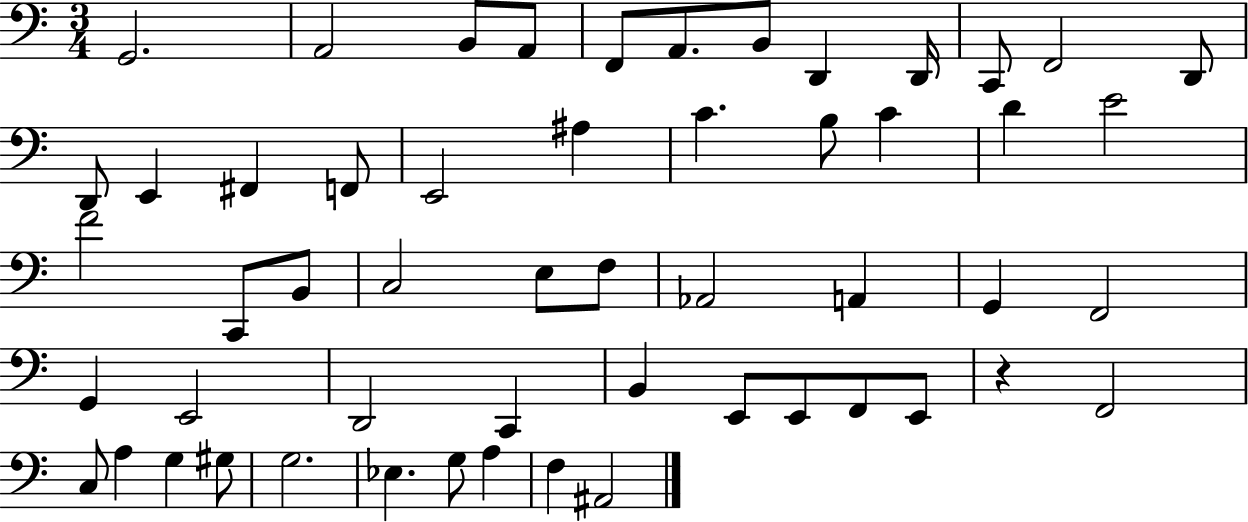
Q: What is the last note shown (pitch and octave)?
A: A#2